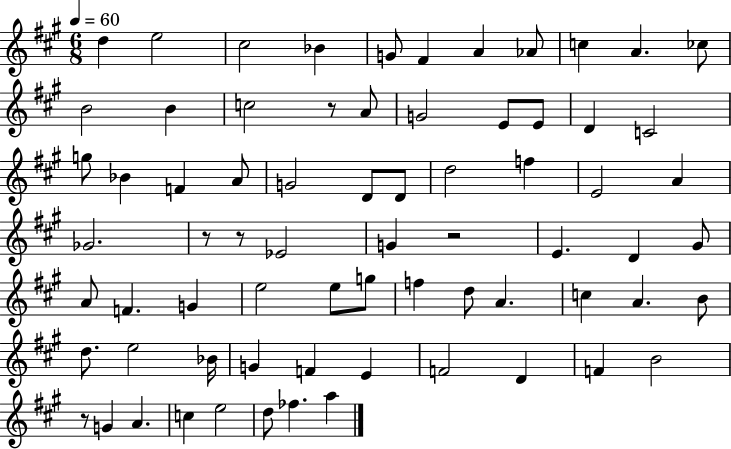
D5/q E5/h C#5/h Bb4/q G4/e F#4/q A4/q Ab4/e C5/q A4/q. Cb5/e B4/h B4/q C5/h R/e A4/e G4/h E4/e E4/e D4/q C4/h G5/e Bb4/q F4/q A4/e G4/h D4/e D4/e D5/h F5/q E4/h A4/q Gb4/h. R/e R/e Eb4/h G4/q R/h E4/q. D4/q G#4/e A4/e F4/q. G4/q E5/h E5/e G5/e F5/q D5/e A4/q. C5/q A4/q. B4/e D5/e. E5/h Bb4/s G4/q F4/q E4/q F4/h D4/q F4/q B4/h R/e G4/q A4/q. C5/q E5/h D5/e Fb5/q. A5/q